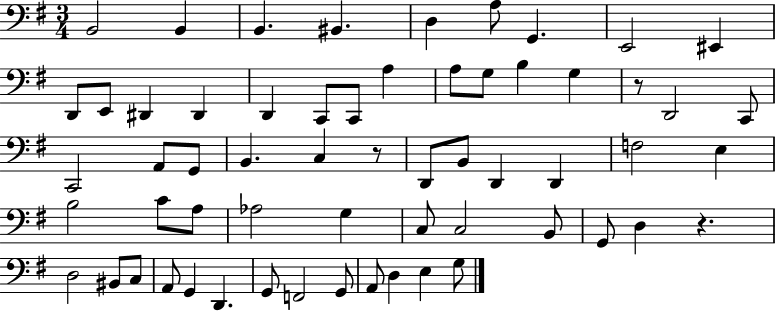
B2/h B2/q B2/q. B#2/q. D3/q A3/e G2/q. E2/h E#2/q D2/e E2/e D#2/q D#2/q D2/q C2/e C2/e A3/q A3/e G3/e B3/q G3/q R/e D2/h C2/e C2/h A2/e G2/e B2/q. C3/q R/e D2/e B2/e D2/q D2/q F3/h E3/q B3/h C4/e A3/e Ab3/h G3/q C3/e C3/h B2/e G2/e D3/q R/q. D3/h B#2/e C3/e A2/e G2/q D2/q. G2/e F2/h G2/e A2/e D3/q E3/q G3/e